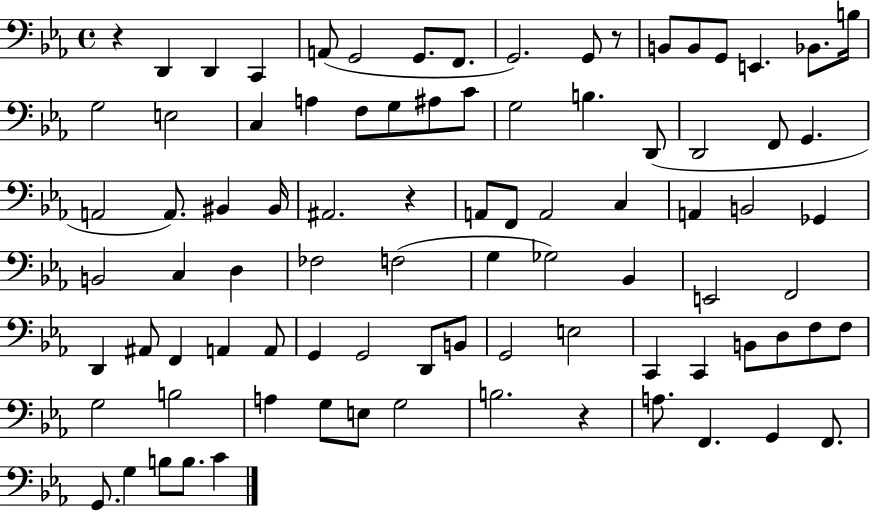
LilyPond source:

{
  \clef bass
  \time 4/4
  \defaultTimeSignature
  \key ees \major
  r4 d,4 d,4 c,4 | a,8( g,2 g,8. f,8. | g,2.) g,8 r8 | b,8 b,8 g,8 e,4. bes,8. b16 | \break g2 e2 | c4 a4 f8 g8 ais8 c'8 | g2 b4. d,8( | d,2 f,8 g,4. | \break a,2 a,8.) bis,4 bis,16 | ais,2. r4 | a,8 f,8 a,2 c4 | a,4 b,2 ges,4 | \break b,2 c4 d4 | fes2 f2( | g4 ges2) bes,4 | e,2 f,2 | \break d,4 ais,8 f,4 a,4 a,8 | g,4 g,2 d,8 b,8 | g,2 e2 | c,4 c,4 b,8 d8 f8 f8 | \break g2 b2 | a4 g8 e8 g2 | b2. r4 | a8. f,4. g,4 f,8. | \break g,8. g4 b8 b8. c'4 | \bar "|."
}